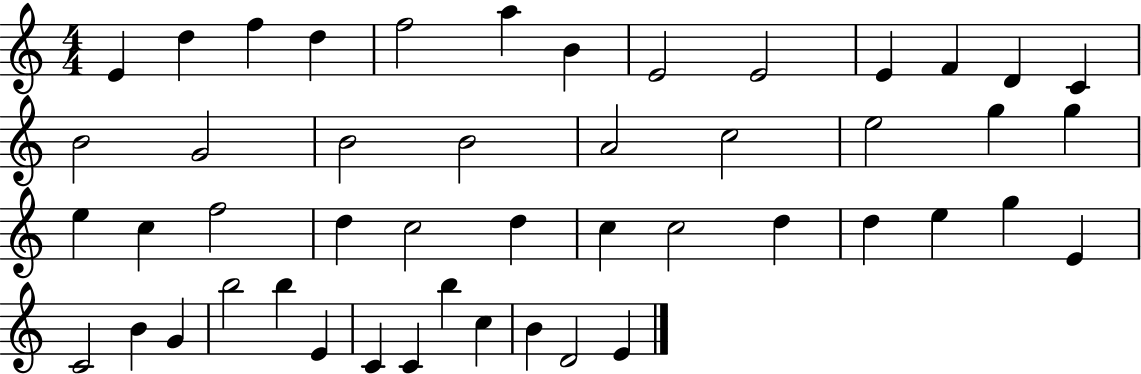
{
  \clef treble
  \numericTimeSignature
  \time 4/4
  \key c \major
  e'4 d''4 f''4 d''4 | f''2 a''4 b'4 | e'2 e'2 | e'4 f'4 d'4 c'4 | \break b'2 g'2 | b'2 b'2 | a'2 c''2 | e''2 g''4 g''4 | \break e''4 c''4 f''2 | d''4 c''2 d''4 | c''4 c''2 d''4 | d''4 e''4 g''4 e'4 | \break c'2 b'4 g'4 | b''2 b''4 e'4 | c'4 c'4 b''4 c''4 | b'4 d'2 e'4 | \break \bar "|."
}